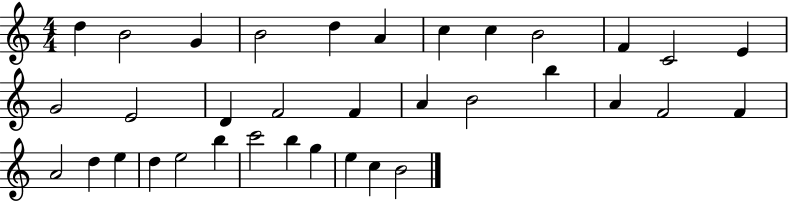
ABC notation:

X:1
T:
M:4/4
L:1/8
K:C
d2 B4 G2 | B4 d2 A2 | c2 c2 B4 | F2 C4 E2 |
G4 E4 | D2 F4 F2 | A2 B4 b2 | A2 F4 F2 |
A4 d2 e2 | d2 e4 b2 | c'4 b2 g2 | e2 c2 B4 |]